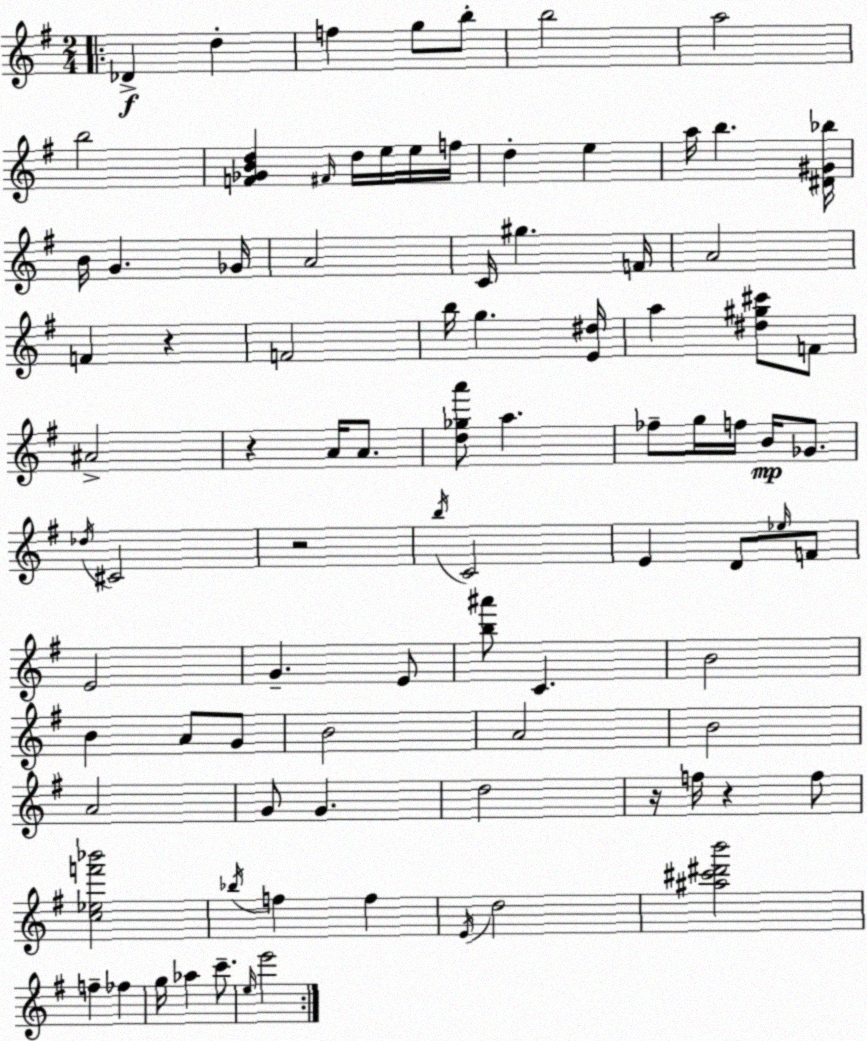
X:1
T:
M:2/4
L:1/8
K:G
|: !f!!accent!_D2 .=d2 | =f2 g .b | b4 | a4 |
b4 | [=F_GBd]2 {^F/2} d/2 e/2 e/2 =f/2 | .d2 e2 | a/2 b3 [^D^G_b]/2 |
B/2 G3 _G/2 | A4 | C/2 ^g3 =F/2 | A4 |
=F2 z2 | =F4 | b/2 g3 [E^d]/2 | a2 [^d^g^c'] =F |
!accent!^A4 | z2 A/2 A3/2 | [d_ga'] a3 | !tenuto!_f g/2 =f/2 !mp!B/2 _G3/2 |
{/_d/2} ^C4 | z4 | {/b/2} C4 | E2 D {_e/2} =F |
E4 | !tenuto!G3 E | [b^a'] C3 | B4 |
B2 A G | B4 | A4 | B4 |
A4 | G G3 | d4 | z/2 =f/2 z2 =f |
[c_e=f'_b']4 | {/_b/2} =f2 =f2 | {/E/2} d4 | [^a^c'^d'b']4 |
!tenuto!=f2 _f2 | g/2 _a2 !tenuto!c'3/2 | {e/2} e'4 :|